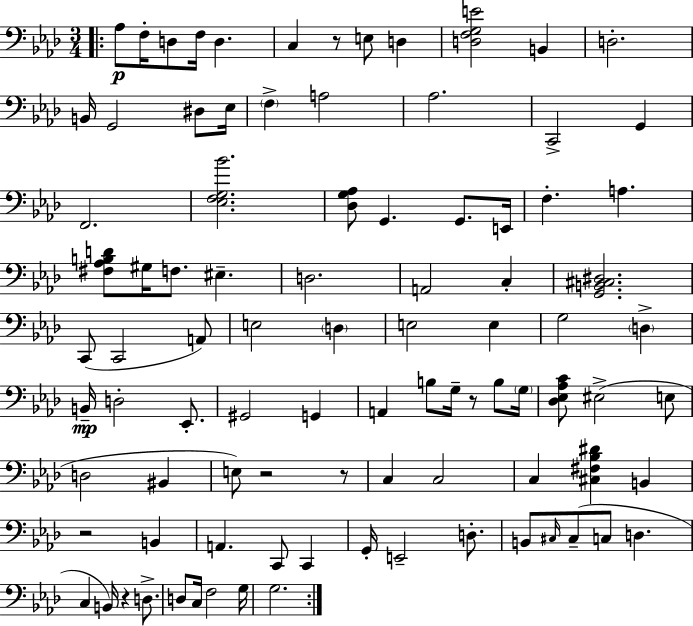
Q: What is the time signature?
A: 3/4